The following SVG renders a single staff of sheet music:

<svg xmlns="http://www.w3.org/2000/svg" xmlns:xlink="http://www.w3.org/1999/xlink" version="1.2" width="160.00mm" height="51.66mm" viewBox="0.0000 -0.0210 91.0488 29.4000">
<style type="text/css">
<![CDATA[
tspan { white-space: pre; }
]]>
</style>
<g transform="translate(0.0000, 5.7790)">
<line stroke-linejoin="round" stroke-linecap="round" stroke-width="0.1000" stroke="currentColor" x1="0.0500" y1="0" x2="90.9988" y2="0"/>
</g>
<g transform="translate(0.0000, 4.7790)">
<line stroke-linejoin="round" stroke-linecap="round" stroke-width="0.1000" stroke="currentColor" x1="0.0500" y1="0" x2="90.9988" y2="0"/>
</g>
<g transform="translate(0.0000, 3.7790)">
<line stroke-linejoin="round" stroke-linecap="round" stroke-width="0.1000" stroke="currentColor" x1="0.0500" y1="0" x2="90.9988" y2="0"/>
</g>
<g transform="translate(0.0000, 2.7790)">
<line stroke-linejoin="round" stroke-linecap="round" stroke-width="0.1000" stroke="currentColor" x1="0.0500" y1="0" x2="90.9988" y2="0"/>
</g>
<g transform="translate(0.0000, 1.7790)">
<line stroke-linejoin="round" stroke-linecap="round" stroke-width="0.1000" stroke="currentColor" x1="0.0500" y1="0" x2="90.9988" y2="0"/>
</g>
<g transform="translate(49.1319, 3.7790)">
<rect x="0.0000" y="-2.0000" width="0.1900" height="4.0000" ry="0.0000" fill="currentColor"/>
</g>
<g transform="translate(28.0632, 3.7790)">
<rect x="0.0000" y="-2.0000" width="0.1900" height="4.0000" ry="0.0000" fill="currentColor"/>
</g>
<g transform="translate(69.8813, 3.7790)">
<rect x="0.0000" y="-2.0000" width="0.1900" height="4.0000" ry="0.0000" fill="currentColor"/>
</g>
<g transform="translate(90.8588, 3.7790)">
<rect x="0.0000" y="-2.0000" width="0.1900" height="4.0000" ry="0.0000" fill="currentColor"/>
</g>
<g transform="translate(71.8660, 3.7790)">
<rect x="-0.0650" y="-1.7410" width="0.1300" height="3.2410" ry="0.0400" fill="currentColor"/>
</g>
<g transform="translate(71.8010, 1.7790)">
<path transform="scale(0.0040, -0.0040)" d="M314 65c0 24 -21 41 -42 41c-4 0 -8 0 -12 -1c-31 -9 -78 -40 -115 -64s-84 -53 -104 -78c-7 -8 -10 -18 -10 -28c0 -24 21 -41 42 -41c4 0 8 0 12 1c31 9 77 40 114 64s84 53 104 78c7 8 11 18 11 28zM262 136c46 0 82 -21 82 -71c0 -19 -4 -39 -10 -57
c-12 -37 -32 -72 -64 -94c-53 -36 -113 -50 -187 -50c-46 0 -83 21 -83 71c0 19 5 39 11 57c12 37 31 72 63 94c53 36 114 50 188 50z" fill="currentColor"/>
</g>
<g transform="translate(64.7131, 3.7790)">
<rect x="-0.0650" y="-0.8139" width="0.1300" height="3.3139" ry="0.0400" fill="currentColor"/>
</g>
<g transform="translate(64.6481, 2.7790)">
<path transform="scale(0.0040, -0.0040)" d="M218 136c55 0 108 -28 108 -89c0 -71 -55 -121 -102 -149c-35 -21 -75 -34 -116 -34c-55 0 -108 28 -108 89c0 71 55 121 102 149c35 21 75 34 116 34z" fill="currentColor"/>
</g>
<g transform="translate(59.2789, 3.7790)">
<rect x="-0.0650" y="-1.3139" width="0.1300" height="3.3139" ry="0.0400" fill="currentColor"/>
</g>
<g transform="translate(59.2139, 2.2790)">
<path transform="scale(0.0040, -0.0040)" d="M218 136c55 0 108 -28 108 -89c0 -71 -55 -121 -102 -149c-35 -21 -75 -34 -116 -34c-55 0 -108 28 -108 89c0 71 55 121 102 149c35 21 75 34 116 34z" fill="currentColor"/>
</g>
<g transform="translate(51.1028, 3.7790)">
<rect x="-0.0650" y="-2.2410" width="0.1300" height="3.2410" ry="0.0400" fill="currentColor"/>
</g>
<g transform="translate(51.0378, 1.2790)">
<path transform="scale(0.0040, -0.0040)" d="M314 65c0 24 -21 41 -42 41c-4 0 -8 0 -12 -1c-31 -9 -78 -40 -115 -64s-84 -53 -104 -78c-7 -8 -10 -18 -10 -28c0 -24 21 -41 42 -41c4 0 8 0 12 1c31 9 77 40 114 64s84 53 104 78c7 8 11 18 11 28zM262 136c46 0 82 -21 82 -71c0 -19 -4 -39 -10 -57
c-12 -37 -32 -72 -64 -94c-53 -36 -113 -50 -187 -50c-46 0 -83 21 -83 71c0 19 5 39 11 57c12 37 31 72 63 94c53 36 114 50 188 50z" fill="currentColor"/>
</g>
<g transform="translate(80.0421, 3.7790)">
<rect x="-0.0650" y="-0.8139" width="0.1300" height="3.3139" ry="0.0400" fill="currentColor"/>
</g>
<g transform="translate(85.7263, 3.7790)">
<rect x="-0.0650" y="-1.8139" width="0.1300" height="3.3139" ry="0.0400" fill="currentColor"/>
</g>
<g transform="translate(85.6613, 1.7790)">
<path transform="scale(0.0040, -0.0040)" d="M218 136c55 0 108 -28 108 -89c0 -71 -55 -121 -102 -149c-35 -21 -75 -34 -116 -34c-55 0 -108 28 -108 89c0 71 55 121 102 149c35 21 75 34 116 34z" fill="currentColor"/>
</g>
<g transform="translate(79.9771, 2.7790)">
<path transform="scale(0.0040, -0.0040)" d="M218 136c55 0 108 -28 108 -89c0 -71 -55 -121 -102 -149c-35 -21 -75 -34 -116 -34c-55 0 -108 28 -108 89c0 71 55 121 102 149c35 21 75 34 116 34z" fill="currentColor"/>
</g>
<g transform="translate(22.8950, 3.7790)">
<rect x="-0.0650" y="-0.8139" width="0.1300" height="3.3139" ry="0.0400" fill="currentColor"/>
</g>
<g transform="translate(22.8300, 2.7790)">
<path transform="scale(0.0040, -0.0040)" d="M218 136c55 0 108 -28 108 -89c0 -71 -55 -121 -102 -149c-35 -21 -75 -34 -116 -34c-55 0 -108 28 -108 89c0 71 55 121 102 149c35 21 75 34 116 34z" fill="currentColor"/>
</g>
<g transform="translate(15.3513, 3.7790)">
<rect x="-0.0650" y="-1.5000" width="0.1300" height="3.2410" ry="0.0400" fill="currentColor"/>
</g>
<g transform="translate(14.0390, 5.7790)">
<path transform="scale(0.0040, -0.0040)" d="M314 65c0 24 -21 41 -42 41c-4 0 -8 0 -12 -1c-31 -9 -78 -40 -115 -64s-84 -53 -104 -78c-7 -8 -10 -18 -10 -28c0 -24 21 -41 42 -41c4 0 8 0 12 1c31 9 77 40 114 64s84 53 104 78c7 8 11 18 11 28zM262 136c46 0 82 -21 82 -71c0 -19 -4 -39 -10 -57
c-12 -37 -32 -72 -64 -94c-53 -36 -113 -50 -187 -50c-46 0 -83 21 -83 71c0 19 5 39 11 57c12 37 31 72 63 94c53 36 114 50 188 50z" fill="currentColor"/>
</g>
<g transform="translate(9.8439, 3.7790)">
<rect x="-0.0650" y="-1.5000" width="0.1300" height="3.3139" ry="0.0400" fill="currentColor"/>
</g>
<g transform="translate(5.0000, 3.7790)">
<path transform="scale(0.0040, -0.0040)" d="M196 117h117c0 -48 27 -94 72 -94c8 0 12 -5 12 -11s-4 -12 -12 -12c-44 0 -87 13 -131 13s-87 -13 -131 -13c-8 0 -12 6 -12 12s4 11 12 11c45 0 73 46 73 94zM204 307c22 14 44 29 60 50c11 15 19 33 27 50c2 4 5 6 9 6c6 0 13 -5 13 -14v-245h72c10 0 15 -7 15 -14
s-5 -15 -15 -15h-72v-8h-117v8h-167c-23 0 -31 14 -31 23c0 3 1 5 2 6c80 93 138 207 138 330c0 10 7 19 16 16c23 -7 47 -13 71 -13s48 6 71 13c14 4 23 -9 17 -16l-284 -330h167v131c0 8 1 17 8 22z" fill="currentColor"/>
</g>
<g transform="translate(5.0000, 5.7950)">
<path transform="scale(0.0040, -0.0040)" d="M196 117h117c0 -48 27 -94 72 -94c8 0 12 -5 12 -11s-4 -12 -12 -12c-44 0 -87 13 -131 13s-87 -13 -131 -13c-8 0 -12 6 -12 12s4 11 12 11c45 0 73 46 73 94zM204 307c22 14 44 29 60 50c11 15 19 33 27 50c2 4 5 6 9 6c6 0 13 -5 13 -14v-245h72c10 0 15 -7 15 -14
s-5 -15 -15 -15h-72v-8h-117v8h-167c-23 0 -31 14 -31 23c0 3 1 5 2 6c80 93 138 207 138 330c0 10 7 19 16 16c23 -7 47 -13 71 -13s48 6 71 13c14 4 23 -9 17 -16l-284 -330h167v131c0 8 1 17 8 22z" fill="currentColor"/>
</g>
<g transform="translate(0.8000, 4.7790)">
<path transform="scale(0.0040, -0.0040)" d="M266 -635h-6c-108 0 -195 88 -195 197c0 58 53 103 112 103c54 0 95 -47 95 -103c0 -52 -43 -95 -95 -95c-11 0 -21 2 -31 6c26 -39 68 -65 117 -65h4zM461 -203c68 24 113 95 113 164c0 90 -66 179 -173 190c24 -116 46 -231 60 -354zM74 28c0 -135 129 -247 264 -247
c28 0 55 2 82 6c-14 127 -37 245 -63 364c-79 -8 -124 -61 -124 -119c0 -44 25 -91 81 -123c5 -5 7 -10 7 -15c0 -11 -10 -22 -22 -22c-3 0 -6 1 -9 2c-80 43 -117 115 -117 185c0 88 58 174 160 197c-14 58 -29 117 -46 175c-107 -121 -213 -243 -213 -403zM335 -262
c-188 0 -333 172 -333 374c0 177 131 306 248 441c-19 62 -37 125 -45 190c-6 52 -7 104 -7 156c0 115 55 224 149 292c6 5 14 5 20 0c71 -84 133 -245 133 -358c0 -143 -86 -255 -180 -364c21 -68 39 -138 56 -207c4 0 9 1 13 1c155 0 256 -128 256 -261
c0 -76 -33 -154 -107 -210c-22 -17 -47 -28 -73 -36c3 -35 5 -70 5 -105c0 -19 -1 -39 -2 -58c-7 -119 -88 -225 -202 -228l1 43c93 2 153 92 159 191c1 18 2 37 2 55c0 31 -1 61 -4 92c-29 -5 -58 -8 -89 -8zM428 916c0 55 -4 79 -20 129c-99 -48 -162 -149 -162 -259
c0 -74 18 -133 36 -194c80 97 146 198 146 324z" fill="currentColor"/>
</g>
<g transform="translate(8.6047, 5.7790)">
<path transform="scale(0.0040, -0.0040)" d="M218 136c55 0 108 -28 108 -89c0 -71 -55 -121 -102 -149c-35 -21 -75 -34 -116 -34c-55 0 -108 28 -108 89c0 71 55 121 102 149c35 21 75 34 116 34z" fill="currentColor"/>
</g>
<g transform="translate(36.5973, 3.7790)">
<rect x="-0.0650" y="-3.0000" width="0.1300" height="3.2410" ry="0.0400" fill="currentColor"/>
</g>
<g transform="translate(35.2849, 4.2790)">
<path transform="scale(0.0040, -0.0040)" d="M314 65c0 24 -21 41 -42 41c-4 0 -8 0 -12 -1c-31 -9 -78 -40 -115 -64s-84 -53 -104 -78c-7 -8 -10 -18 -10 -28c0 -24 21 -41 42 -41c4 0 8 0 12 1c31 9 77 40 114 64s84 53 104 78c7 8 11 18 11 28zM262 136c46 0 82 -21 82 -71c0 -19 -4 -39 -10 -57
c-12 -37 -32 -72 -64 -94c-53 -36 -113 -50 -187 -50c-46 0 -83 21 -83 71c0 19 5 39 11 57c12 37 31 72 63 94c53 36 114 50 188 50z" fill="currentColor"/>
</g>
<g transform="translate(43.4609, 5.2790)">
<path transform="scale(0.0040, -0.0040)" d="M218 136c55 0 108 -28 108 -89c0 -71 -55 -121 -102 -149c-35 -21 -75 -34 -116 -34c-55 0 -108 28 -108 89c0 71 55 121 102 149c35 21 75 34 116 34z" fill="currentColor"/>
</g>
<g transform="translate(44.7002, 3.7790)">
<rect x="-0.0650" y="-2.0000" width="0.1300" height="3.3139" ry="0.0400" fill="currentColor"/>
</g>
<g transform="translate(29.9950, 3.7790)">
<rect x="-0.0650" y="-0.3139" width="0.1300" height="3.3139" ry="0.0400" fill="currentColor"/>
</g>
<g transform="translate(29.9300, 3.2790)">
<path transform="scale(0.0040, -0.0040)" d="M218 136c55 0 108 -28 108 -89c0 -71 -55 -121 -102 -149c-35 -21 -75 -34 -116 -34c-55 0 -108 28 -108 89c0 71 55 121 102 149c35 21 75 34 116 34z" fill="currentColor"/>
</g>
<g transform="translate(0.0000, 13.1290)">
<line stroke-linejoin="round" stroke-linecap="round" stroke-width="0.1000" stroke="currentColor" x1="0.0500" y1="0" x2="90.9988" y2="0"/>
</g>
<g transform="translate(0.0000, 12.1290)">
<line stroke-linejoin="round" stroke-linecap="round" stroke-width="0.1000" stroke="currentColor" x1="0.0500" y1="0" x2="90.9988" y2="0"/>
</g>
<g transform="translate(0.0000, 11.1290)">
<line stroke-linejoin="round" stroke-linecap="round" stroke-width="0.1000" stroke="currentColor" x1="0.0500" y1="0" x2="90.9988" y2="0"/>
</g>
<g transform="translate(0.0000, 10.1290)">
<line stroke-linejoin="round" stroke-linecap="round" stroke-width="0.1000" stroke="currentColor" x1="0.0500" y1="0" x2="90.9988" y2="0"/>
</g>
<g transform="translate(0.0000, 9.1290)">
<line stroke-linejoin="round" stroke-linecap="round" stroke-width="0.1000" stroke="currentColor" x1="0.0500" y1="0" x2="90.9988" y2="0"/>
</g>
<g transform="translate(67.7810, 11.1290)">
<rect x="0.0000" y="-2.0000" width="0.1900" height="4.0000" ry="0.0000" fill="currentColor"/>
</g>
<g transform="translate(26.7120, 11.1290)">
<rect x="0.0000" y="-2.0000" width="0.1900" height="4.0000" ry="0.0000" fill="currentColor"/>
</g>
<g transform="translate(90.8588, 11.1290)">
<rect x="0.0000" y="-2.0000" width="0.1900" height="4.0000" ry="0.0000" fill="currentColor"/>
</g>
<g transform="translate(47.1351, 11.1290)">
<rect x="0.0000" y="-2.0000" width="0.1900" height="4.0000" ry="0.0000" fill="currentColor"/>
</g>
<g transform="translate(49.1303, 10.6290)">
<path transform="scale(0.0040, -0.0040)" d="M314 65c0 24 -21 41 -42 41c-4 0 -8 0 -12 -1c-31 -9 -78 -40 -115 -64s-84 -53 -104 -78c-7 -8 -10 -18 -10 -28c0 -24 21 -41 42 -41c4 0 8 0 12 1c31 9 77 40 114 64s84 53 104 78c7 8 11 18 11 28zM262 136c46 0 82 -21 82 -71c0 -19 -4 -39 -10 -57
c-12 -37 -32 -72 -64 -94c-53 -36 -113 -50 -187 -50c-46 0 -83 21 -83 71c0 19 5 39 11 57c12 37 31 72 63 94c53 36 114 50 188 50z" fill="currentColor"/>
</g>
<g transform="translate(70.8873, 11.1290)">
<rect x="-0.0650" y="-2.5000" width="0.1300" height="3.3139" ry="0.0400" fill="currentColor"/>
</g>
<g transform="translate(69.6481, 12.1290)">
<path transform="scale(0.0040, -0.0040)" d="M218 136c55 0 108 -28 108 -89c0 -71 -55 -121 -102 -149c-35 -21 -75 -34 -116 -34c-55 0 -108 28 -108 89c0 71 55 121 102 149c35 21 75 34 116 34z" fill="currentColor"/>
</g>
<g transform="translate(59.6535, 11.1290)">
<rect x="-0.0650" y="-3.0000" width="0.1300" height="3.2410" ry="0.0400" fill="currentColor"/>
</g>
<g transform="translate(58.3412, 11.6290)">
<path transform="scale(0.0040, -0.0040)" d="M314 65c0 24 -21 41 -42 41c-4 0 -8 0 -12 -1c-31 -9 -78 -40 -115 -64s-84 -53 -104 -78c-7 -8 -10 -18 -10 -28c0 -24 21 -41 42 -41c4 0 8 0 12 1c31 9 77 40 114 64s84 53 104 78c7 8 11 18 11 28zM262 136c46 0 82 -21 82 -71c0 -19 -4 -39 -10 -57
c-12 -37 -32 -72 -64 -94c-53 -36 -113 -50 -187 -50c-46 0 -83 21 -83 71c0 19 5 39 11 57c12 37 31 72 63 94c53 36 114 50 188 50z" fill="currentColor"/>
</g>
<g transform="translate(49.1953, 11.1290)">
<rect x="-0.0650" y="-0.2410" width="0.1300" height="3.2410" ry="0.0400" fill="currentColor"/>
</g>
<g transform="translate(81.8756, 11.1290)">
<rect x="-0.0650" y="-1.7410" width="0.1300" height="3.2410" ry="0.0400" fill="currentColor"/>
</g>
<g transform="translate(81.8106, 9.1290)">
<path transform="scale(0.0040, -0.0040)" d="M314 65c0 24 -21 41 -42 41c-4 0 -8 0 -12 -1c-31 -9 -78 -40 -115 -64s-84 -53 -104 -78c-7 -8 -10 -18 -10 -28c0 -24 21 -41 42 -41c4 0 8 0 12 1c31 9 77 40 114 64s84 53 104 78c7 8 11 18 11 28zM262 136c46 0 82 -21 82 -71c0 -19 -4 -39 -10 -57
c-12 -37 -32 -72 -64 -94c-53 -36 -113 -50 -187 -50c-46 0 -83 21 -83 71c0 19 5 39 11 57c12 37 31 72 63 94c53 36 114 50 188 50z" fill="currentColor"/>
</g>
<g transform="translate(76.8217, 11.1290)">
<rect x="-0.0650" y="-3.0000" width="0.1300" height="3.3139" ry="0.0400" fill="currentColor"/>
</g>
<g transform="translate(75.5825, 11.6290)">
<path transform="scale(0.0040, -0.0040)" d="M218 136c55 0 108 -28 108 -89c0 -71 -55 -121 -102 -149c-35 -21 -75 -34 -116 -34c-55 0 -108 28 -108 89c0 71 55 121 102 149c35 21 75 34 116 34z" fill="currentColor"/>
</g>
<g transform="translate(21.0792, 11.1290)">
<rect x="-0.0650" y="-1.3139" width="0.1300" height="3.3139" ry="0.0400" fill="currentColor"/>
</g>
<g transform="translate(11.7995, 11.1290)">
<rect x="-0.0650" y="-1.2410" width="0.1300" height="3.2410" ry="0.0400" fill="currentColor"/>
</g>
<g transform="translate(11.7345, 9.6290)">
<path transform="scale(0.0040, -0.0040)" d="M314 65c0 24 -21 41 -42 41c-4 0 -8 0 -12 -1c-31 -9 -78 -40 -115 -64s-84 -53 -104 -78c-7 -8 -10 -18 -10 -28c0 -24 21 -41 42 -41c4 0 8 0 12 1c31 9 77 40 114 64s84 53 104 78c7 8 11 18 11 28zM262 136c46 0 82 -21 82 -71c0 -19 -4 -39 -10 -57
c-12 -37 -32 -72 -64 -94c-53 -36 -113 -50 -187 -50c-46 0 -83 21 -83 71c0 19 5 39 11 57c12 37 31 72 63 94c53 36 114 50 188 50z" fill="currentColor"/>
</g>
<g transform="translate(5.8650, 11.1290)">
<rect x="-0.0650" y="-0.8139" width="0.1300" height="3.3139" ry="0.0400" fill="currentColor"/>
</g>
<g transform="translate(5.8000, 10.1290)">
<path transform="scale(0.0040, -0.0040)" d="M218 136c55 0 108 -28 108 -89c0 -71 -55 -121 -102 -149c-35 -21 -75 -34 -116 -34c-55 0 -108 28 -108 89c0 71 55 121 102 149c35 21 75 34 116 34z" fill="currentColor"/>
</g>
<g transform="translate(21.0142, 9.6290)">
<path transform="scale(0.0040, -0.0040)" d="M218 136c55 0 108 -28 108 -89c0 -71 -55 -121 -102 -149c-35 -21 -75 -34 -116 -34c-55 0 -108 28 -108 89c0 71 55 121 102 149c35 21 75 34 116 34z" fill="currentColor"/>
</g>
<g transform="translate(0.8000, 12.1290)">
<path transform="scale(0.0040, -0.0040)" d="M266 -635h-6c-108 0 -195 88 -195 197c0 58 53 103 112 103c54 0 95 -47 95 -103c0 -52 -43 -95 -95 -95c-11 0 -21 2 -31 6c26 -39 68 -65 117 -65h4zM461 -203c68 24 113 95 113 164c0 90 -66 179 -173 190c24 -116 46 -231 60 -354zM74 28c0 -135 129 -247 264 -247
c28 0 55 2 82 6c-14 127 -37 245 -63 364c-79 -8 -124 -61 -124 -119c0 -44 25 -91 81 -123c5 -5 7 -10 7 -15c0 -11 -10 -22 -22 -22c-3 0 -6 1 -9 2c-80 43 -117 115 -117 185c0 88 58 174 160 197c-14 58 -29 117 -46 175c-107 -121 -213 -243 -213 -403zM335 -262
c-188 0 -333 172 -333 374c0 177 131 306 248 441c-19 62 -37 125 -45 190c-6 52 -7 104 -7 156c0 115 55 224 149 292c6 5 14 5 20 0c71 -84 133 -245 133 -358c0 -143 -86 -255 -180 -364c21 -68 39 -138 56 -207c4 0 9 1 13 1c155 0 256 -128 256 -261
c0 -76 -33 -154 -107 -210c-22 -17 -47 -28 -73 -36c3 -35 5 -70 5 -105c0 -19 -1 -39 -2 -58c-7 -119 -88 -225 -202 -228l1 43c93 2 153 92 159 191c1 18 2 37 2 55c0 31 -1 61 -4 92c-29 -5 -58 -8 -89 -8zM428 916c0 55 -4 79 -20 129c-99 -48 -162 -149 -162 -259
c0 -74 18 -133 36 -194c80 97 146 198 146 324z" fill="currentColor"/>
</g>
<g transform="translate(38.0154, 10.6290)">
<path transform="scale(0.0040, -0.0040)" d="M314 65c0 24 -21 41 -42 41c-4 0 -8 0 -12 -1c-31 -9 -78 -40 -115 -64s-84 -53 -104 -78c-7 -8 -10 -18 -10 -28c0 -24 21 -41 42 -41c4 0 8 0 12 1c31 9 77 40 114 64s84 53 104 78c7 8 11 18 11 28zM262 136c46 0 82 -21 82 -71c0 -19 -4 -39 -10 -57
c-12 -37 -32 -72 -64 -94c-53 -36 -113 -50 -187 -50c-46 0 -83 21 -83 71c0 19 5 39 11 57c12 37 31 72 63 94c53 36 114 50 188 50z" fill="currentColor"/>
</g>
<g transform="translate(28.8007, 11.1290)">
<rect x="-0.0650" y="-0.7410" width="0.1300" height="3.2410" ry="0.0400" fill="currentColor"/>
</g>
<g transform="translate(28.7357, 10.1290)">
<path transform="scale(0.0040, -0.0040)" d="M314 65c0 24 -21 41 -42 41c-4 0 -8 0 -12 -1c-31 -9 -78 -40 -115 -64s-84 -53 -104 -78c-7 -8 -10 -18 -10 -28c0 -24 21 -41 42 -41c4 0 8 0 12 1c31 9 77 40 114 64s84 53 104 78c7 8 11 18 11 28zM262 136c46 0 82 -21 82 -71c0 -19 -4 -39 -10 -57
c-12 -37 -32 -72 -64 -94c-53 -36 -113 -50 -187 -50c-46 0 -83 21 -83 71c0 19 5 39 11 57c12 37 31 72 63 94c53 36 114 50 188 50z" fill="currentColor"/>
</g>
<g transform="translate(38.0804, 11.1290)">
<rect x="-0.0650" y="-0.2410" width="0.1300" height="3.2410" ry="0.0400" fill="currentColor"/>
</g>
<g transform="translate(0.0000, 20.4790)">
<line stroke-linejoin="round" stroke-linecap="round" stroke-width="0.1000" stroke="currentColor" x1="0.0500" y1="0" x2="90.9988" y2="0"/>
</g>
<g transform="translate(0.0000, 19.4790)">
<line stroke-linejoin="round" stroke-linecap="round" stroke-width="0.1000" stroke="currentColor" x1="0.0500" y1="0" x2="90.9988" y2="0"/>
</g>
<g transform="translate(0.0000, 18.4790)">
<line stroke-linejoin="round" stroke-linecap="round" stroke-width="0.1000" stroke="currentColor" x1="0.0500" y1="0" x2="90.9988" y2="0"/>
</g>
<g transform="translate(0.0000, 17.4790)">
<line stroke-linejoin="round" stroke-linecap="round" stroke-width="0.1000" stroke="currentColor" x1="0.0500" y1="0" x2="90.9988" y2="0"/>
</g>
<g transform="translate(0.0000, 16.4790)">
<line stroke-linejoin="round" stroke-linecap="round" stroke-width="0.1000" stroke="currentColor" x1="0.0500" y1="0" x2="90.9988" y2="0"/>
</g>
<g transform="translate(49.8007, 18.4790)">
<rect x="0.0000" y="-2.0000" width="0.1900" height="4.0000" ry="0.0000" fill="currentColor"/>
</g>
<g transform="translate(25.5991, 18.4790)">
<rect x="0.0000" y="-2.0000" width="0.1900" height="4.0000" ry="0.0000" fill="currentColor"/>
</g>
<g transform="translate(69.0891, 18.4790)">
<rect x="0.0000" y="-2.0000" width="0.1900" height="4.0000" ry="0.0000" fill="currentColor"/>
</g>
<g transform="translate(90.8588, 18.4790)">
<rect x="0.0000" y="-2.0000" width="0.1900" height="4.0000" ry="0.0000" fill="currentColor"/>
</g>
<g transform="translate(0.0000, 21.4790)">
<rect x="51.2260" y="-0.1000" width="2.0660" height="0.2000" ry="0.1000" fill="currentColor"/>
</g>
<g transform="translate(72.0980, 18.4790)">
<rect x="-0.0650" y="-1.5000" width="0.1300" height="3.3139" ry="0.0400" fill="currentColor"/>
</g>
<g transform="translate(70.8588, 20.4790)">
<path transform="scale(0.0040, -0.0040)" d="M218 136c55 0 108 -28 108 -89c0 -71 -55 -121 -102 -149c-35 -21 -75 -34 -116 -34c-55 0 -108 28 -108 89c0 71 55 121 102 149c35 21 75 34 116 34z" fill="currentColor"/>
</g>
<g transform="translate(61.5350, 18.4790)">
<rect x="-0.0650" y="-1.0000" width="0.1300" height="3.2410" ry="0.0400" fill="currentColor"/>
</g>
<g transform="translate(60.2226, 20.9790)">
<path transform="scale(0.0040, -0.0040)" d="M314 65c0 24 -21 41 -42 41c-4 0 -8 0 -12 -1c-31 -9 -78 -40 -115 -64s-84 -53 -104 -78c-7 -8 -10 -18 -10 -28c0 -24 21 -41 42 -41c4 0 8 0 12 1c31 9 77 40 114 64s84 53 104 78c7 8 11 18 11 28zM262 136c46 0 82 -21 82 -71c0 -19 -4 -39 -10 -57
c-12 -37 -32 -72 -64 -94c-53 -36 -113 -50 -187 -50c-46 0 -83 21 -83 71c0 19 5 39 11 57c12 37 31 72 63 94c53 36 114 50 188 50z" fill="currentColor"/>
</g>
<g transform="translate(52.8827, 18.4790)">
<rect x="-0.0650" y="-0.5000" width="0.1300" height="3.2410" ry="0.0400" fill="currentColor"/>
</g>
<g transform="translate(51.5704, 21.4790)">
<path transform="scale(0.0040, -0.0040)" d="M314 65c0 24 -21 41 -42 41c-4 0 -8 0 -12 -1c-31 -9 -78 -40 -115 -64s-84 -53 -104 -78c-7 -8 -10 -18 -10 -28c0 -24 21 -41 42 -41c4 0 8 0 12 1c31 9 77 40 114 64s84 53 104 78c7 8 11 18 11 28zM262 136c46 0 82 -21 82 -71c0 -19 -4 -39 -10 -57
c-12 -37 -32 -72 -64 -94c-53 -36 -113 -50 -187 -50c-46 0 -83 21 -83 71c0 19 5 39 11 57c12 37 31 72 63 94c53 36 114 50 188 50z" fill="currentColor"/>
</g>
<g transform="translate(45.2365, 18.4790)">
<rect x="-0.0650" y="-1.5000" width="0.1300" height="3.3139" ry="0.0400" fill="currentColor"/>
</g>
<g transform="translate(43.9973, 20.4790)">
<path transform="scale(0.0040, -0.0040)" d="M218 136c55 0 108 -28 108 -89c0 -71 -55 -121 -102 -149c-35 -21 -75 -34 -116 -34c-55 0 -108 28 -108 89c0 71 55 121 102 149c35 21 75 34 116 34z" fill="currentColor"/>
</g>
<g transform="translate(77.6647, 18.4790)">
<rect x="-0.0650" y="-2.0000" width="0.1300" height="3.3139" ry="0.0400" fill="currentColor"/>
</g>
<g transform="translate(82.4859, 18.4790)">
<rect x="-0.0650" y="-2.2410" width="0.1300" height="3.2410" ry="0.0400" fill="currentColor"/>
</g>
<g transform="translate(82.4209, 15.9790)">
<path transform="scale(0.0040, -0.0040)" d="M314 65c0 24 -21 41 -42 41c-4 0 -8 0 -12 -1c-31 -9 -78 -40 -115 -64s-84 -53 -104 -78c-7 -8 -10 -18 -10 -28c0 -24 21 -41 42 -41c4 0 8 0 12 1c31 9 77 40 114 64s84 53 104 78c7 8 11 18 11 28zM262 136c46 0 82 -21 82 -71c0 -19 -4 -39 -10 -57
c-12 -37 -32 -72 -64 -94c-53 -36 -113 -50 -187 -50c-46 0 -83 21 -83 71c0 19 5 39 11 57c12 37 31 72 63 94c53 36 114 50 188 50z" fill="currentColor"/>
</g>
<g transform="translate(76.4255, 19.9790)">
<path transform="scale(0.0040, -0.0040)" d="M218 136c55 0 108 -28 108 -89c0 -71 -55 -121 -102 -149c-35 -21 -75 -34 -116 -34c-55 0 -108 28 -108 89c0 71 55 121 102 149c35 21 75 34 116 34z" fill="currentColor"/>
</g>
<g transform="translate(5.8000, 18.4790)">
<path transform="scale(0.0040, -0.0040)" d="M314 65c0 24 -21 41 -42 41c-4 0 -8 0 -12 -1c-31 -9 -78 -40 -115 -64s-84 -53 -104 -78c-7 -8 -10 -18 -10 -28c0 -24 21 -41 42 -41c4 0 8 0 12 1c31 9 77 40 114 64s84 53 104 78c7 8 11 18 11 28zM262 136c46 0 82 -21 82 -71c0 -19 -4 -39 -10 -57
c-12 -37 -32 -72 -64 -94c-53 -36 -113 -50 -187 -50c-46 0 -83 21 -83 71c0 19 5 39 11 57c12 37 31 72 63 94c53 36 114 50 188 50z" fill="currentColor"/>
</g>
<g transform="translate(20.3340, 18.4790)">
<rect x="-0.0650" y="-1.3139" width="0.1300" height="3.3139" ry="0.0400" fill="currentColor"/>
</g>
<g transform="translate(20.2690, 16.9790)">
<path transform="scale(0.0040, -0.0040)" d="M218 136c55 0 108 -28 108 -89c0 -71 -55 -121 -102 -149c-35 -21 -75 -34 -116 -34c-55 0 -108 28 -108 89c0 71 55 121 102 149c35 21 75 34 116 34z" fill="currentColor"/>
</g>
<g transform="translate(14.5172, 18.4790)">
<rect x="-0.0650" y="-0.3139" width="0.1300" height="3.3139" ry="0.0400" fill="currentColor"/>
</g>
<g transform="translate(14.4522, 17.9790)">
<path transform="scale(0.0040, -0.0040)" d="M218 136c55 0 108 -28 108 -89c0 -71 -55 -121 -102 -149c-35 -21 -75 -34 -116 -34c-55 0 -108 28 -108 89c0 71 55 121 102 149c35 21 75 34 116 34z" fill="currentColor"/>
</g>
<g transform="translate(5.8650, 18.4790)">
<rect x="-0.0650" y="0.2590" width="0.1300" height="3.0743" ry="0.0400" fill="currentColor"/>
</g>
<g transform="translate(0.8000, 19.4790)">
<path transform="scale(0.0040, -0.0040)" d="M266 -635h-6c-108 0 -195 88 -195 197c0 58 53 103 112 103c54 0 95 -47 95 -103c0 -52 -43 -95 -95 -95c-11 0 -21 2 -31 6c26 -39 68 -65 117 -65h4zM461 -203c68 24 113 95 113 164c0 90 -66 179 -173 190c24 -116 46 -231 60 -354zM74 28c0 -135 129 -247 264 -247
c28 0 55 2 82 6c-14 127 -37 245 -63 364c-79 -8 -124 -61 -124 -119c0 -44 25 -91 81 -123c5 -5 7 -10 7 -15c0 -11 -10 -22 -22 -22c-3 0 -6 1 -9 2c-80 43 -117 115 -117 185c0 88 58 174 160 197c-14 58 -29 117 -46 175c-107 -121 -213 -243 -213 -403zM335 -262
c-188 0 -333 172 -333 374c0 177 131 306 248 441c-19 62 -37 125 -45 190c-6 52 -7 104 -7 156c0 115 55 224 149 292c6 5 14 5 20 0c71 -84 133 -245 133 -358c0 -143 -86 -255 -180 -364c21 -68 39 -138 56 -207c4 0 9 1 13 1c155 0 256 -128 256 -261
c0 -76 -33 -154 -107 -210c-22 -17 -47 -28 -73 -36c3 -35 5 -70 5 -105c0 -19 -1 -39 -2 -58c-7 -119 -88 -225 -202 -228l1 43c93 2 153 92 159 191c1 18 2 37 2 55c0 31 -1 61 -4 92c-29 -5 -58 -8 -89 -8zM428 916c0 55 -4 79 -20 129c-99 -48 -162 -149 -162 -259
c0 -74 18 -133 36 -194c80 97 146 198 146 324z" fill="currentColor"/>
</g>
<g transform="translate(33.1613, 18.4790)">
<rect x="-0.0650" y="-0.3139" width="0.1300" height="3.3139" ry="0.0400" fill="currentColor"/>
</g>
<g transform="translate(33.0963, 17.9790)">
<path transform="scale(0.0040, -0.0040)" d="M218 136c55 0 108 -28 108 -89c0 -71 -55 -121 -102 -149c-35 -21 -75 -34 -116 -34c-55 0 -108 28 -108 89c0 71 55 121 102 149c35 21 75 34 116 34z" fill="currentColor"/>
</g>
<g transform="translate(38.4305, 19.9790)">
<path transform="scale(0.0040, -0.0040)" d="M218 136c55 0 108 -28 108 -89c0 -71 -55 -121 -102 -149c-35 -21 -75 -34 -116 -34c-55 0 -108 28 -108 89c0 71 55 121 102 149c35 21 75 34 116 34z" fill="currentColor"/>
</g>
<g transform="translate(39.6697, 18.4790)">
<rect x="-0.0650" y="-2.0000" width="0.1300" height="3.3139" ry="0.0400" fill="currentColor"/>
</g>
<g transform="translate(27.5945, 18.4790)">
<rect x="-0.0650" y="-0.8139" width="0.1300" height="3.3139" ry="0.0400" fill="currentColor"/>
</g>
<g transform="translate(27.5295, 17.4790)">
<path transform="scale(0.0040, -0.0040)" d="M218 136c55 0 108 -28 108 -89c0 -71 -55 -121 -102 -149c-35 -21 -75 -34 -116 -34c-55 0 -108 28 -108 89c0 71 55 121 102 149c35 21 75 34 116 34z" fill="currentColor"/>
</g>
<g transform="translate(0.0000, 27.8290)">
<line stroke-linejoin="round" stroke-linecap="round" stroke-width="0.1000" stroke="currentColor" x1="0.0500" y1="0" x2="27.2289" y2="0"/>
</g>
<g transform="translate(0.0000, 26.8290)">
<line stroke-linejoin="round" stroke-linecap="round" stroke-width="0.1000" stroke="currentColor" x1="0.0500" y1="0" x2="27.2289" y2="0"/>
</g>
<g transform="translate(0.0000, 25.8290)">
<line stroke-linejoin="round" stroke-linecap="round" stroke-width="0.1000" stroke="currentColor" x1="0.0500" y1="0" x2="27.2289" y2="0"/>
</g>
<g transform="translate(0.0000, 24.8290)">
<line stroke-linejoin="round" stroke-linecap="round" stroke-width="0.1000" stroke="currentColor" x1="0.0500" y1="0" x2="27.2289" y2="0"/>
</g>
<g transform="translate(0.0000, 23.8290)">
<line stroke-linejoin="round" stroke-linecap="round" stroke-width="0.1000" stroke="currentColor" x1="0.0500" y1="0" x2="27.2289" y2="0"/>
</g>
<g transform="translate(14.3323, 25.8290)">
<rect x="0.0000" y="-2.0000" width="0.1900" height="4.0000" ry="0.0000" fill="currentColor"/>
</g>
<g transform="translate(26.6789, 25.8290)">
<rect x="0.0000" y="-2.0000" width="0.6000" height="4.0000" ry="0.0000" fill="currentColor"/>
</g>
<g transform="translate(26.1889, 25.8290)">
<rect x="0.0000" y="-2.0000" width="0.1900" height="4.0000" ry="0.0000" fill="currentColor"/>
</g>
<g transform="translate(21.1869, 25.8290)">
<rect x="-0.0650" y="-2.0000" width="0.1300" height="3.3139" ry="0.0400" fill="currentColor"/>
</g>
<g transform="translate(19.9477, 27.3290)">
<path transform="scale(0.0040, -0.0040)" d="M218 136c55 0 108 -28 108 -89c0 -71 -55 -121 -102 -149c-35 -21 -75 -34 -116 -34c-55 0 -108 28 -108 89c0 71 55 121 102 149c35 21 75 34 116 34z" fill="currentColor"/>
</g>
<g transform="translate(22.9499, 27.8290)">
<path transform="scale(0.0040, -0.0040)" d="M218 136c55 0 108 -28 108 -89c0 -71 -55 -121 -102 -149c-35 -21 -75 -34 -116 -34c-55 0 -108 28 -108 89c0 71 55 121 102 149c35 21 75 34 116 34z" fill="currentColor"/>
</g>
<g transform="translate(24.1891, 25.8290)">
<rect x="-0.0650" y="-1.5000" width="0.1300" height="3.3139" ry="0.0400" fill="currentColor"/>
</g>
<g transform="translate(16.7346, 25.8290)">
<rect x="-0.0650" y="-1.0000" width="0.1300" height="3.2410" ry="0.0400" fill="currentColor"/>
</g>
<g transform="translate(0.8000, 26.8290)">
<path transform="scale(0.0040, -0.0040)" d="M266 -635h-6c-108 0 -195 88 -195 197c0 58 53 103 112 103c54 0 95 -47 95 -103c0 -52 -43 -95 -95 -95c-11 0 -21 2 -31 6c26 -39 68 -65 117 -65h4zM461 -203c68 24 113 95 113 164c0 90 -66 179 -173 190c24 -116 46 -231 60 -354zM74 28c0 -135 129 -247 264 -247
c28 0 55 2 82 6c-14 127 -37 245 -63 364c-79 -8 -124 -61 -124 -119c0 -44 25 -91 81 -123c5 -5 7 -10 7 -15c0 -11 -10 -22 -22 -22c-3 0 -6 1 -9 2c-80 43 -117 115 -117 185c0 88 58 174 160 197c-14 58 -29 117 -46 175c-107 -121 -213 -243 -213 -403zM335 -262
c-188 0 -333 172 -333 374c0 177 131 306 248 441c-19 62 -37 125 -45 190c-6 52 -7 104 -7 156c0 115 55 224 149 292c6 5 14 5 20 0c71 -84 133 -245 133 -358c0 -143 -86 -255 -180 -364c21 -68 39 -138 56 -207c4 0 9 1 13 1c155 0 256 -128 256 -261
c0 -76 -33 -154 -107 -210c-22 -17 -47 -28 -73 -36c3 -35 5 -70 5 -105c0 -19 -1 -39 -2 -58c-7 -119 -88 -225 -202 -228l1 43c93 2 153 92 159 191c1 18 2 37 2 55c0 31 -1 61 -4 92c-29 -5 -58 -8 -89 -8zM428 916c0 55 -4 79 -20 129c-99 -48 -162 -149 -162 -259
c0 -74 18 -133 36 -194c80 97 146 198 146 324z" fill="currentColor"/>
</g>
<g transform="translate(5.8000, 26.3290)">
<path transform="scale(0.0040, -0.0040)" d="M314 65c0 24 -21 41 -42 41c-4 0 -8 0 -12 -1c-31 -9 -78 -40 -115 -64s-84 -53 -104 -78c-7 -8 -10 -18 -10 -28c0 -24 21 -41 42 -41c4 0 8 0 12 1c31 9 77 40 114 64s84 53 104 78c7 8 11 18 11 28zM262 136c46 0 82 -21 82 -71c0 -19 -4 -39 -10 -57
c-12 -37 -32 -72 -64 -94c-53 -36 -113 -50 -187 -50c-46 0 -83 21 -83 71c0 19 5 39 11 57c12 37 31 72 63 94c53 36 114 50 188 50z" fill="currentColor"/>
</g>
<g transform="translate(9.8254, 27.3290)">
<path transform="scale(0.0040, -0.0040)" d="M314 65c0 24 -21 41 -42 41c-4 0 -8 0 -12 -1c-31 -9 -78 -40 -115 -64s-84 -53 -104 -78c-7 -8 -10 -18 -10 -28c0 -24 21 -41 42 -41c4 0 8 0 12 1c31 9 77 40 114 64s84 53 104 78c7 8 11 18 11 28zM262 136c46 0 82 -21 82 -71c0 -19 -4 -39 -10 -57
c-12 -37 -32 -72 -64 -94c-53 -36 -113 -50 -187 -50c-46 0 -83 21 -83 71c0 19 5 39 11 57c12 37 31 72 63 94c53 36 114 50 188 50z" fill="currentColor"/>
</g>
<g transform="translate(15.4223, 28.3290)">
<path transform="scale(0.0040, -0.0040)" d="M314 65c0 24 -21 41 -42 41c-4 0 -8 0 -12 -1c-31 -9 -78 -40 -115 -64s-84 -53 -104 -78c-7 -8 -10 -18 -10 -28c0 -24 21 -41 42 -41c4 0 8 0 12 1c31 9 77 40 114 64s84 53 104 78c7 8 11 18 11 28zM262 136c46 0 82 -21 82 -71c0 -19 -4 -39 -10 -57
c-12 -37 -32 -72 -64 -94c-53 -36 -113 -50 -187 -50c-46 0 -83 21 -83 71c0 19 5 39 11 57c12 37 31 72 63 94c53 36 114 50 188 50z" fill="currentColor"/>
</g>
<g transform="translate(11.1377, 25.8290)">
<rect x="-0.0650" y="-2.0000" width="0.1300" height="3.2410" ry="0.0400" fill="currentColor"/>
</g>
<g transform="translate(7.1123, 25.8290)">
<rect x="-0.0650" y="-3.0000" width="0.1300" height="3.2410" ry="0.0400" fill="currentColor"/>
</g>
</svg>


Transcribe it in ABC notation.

X:1
T:
M:4/4
L:1/8
K:C
E2 E4 d2 | c2 A4 F2 | g4 e2 d2 | f4 d2 f2 |
d2 e4 e2 | d4 c4 | c4 A4 | G2 A2 f4 |
B4 c2 e2 | d2 c2 F2 E2 | C4 D4 | E2 F2 g4 |
A4 F4 | D4 F2 E2 |]